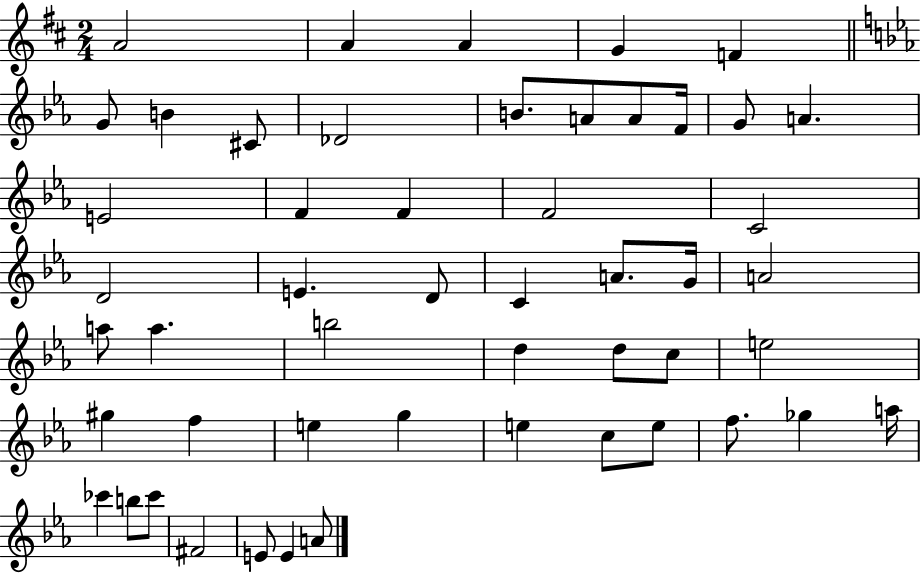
X:1
T:
M:2/4
L:1/8
K:D
A4 | A2 A2 | G2 =F2 ||
K:Eb
G =B2 ^C | _D4 | =B3/2 =A =A F/2 | G =A3 |
=E4 | F2 F2 | F4 | C4 |
D4 | =E3 D | C2 =A3/2 G/2 | =A4 |
=a =a3 | =b4 | d2 d c | =e4 |
^g2 f2 | =e2 g2 | =e2 c =e | f3/2 _g2 =a/2 |
_c'2 =b _c' | ^F4 | =E =E2 =A |]